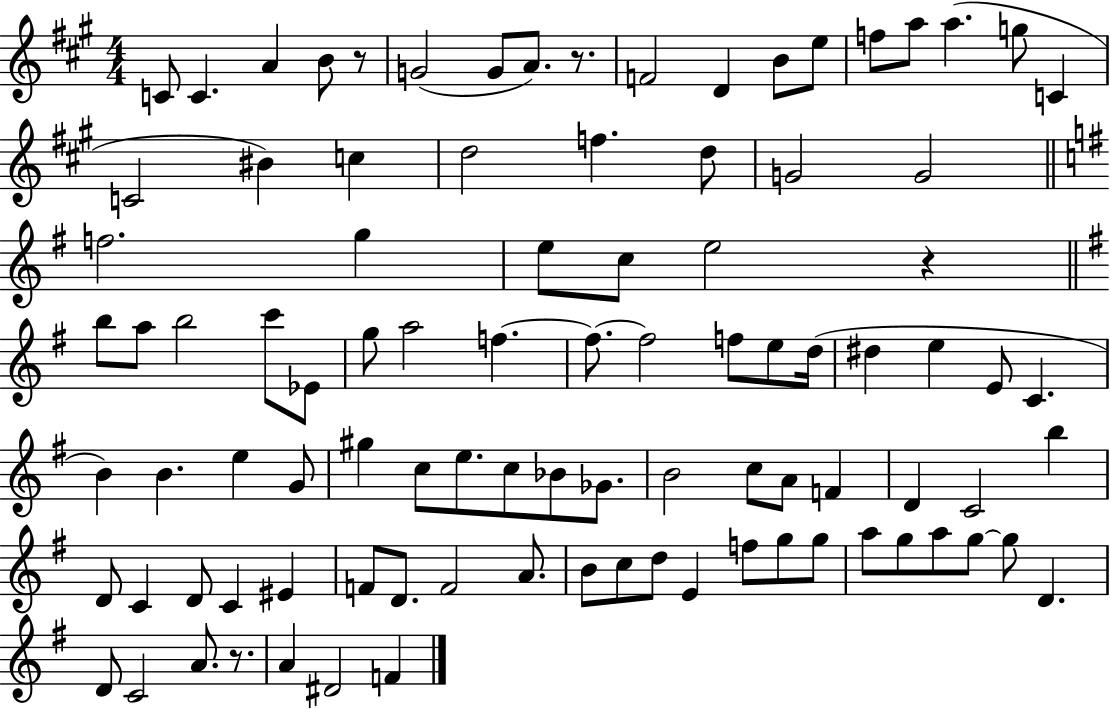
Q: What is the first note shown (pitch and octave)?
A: C4